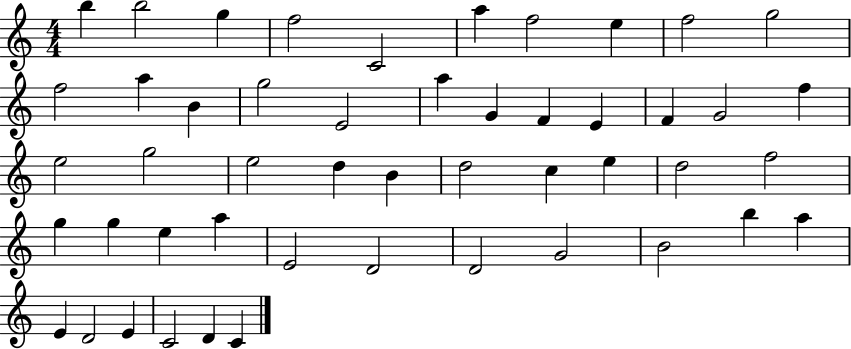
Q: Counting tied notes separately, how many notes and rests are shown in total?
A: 49